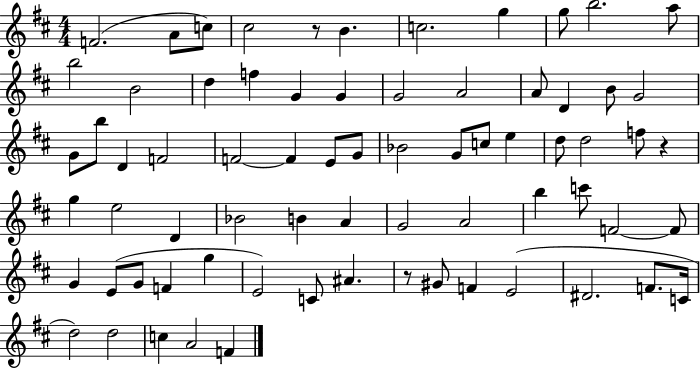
{
  \clef treble
  \numericTimeSignature
  \time 4/4
  \key d \major
  f'2.( a'8 c''8) | cis''2 r8 b'4. | c''2. g''4 | g''8 b''2. a''8 | \break b''2 b'2 | d''4 f''4 g'4 g'4 | g'2 a'2 | a'8 d'4 b'8 g'2 | \break g'8 b''8 d'4 f'2 | f'2~ f'4 e'8 g'8 | bes'2 g'8 c''8 e''4 | d''8 d''2 f''8 r4 | \break g''4 e''2 d'4 | bes'2 b'4 a'4 | g'2 a'2 | b''4 c'''8 f'2~ f'8 | \break g'4 e'8( g'8 f'4 g''4 | e'2) c'8 ais'4. | r8 gis'8 f'4 e'2( | dis'2. f'8. c'16 | \break d''2) d''2 | c''4 a'2 f'4 | \bar "|."
}